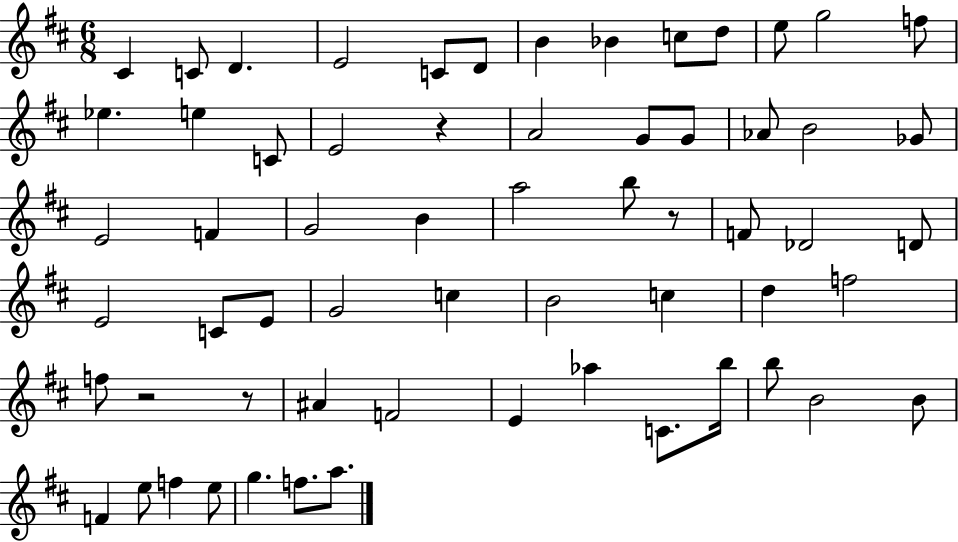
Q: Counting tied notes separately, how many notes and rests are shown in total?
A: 62